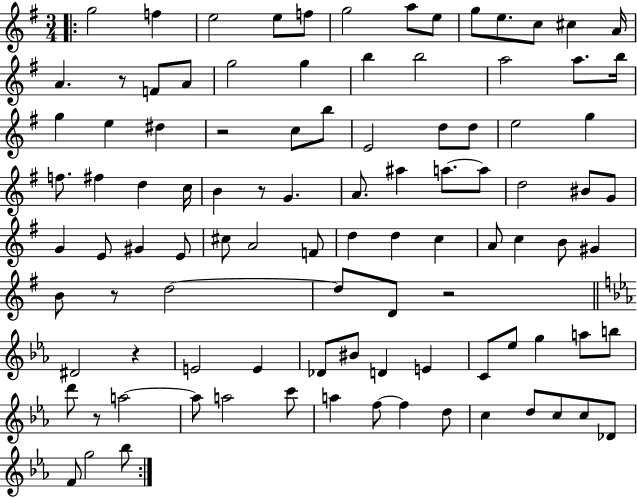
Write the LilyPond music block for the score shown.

{
  \clef treble
  \numericTimeSignature
  \time 3/4
  \key g \major
  \repeat volta 2 { \bar ".|:" g''2 f''4 | e''2 e''8 f''8 | g''2 a''8 e''8 | g''8 e''8. c''8 cis''4 a'16 | \break a'4. r8 f'8 a'8 | g''2 g''4 | b''4 b''2 | a''2 a''8. b''16 | \break g''4 e''4 dis''4 | r2 c''8 b''8 | e'2 d''8 d''8 | e''2 g''4 | \break f''8. fis''4 d''4 c''16 | b'4 r8 g'4. | a'8. ais''4 a''8.~ a''8 | d''2 bis'8 g'8 | \break g'4 e'8 gis'4 e'8 | cis''8 a'2 f'8 | d''4 d''4 c''4 | a'8 c''4 b'8 gis'4 | \break b'8 r8 d''2~ | d''8 d'8 r2 | \bar "||" \break \key c \minor dis'2 r4 | e'2 e'4 | des'8 bis'8 d'4 e'4 | c'8 ees''8 g''4 a''8 b''8 | \break d'''8 r8 a''2~ | a''8 a''2 c'''8 | a''4 f''8~ f''4 d''8 | c''4 d''8 c''8 c''8 des'8 | \break f'8 g''2 bes''8 | }
}